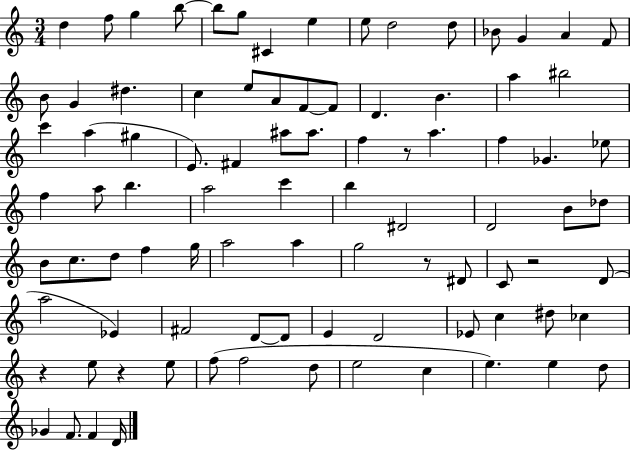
X:1
T:
M:3/4
L:1/8
K:C
d2 f g2 b- | b g ^C2 e2 | e d4 d | _B G2 A2 F |
B G2 ^d3 | c2 e A F- F | D3 B3 | a2 ^b4 |
c'2 (a2 ^g2 | E3/2) ^F2 ^a ^a3/2 | f2 z a3 | f2 _G3 _e |
f2 a b3 | a4 c'2 | b2 ^D4 | D4 B _d |
B c3/2 d f2 g/2 | a4 a2 | g4 z ^D | C z4 (D |
a4 _E2) | ^F4 D- D | E2 D4 | _E c2 ^d _c2 |
z2 e z2 e | (f f4 d | e4 c2 | e3) e2 d |
_G2 F3/2 F2 D/2 |]